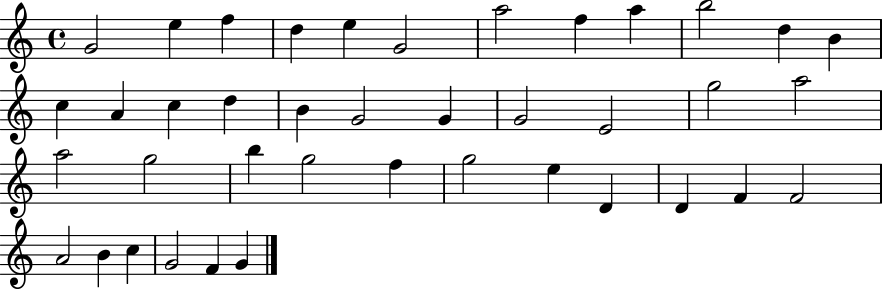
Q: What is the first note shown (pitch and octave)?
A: G4